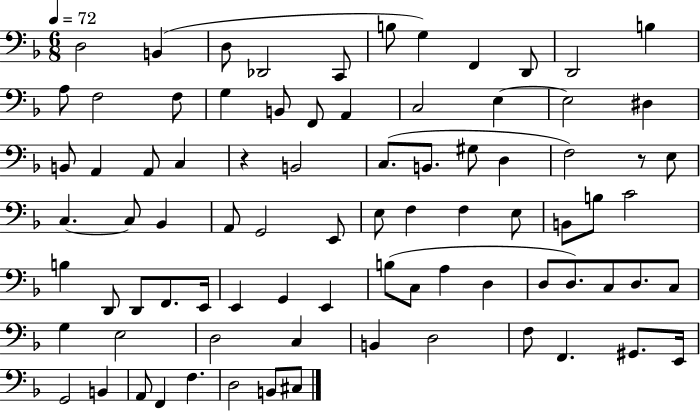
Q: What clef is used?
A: bass